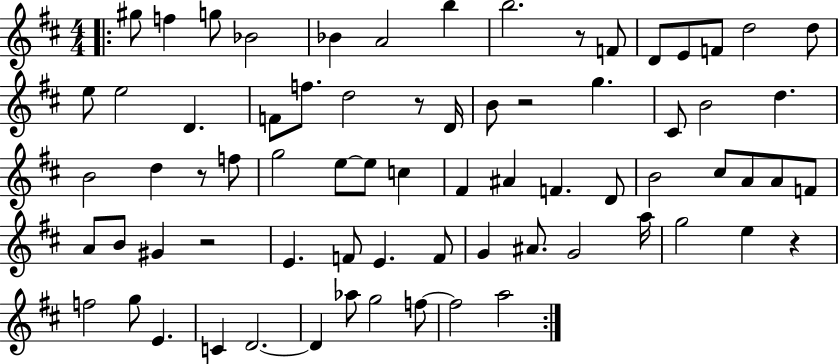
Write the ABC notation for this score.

X:1
T:
M:4/4
L:1/8
K:D
|: ^g =f2 =g _B4 | _B2 A4 =b2 | b6 z =F | D E =F d4 d |
e e4 D3 | =F =f3/2 d4 z D/2 | B z4 g3 | C B4 d3 |
B4 d2 z =f | g4 e- e =c2 | F2 ^A2 =F3 D | B4 c A A =F |
A B ^G2 z4 | E3 =F E3 =F | G2 ^A3/2 G4 =a/2 | g4 e2 z2 |
=f4 g E3 | =C2 D6- | D2 _a g4 =f- | =f4 a4 :|